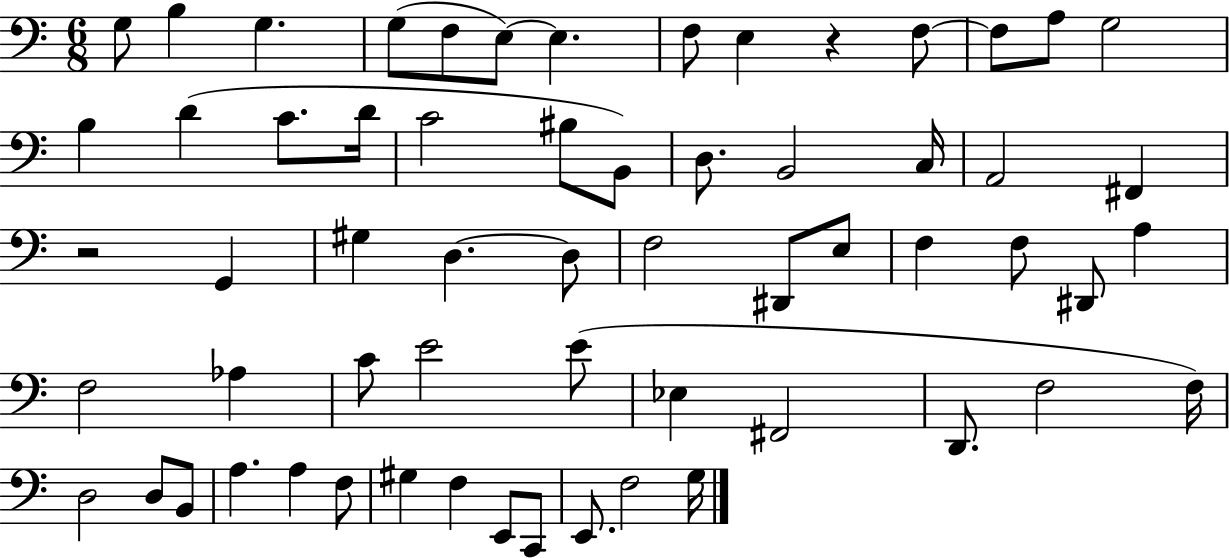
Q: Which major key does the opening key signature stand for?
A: C major